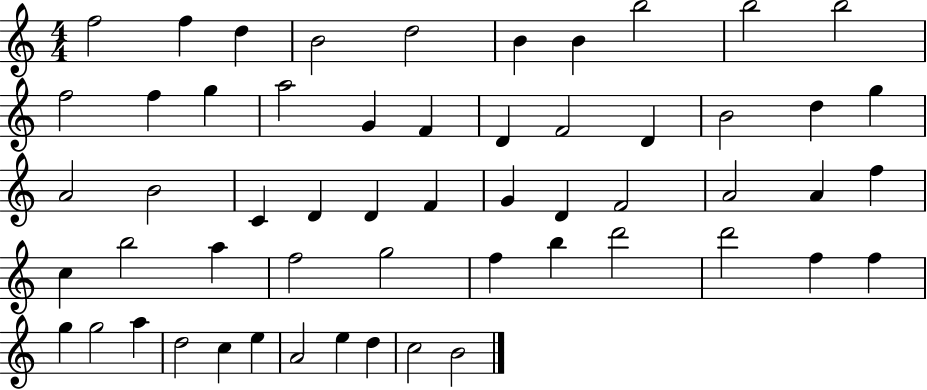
F5/h F5/q D5/q B4/h D5/h B4/q B4/q B5/h B5/h B5/h F5/h F5/q G5/q A5/h G4/q F4/q D4/q F4/h D4/q B4/h D5/q G5/q A4/h B4/h C4/q D4/q D4/q F4/q G4/q D4/q F4/h A4/h A4/q F5/q C5/q B5/h A5/q F5/h G5/h F5/q B5/q D6/h D6/h F5/q F5/q G5/q G5/h A5/q D5/h C5/q E5/q A4/h E5/q D5/q C5/h B4/h